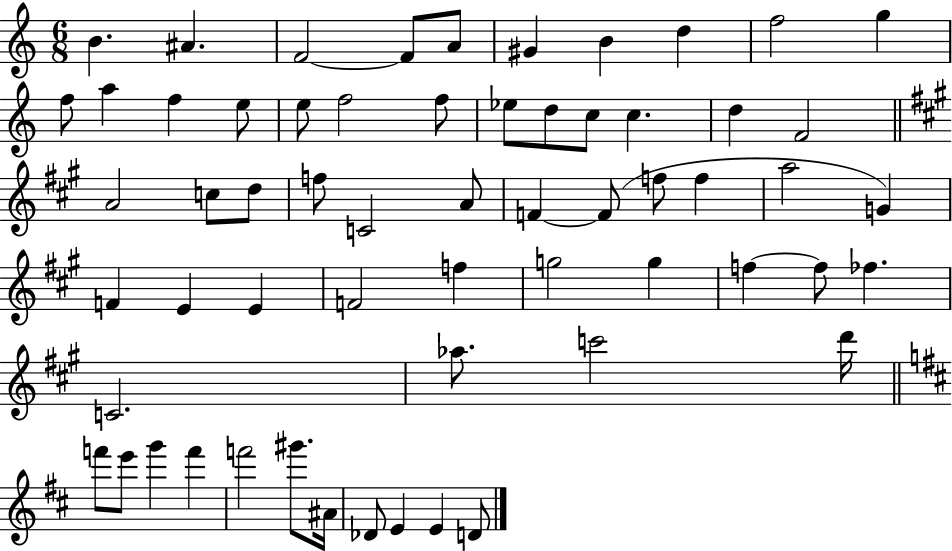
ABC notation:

X:1
T:
M:6/8
L:1/8
K:C
B3 ^A3 | F4- F A | ^G2 B2 d2 | f4 g2 |
f a2 f2 e | e f4 f | _e d c c3 | d2 F4 ||
K:A
A4 =c d | =f =C4 A | =F2- (=F =f =f2 | a4 =G2) |
=F2 E2 E2 | =F4 =f2 | =g4 =g2 | =f2- =f _f3 |
=C6 | _a3/2 =c'4 d'/2 ||
K:D
=f' e' g'2 =f'2 | =f'4 ^g'3/2 ^A/2 | _D E2 E2 =D |]